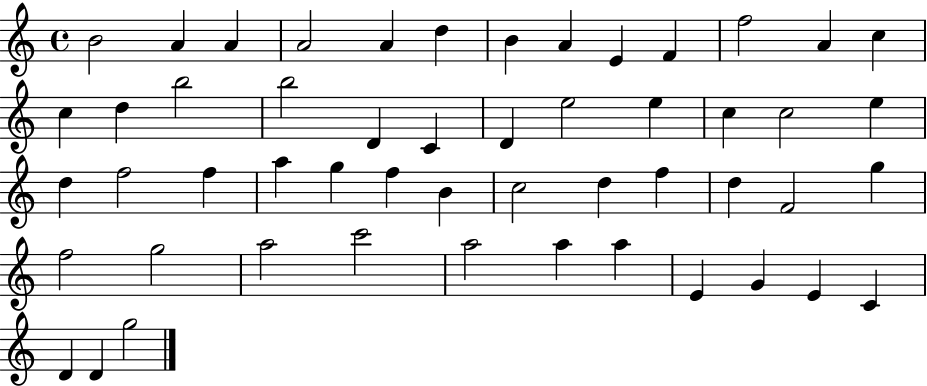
B4/h A4/q A4/q A4/h A4/q D5/q B4/q A4/q E4/q F4/q F5/h A4/q C5/q C5/q D5/q B5/h B5/h D4/q C4/q D4/q E5/h E5/q C5/q C5/h E5/q D5/q F5/h F5/q A5/q G5/q F5/q B4/q C5/h D5/q F5/q D5/q F4/h G5/q F5/h G5/h A5/h C6/h A5/h A5/q A5/q E4/q G4/q E4/q C4/q D4/q D4/q G5/h